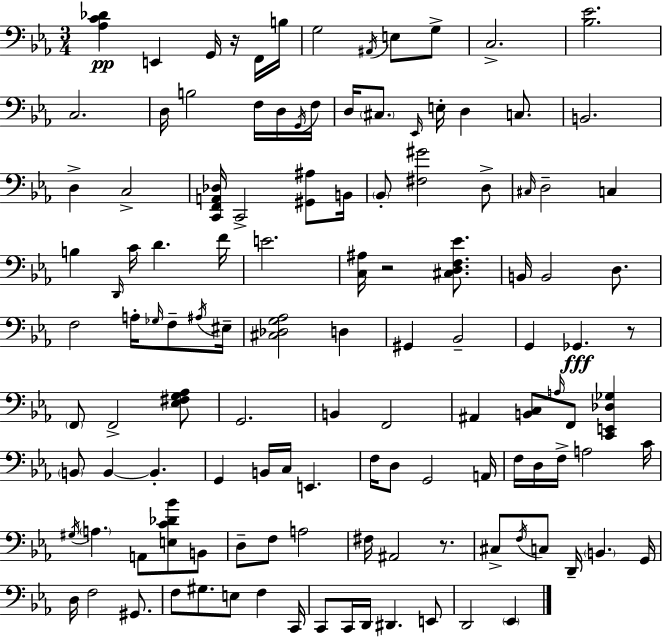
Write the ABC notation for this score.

X:1
T:
M:3/4
L:1/8
K:Eb clef=bass
!pp![A,C_D]2 =E,,2 G,,/2 z/2 F,,/2 =B,/2 | G,4 {/^A,,/2} =E, !accent!G, | !accent!C,6 | [B,E]6 |
C,6 | D,/2 =B,4 F,/2 D,/2 {/G,,/2} F,/2 | D,/2 ^C,3/2 {E,,/2} .=E,/2 D,2 =C,3/2 | =B,,6 |
!accent!D,2 !accent!C,4 | [C,,F,,=A,,_D,]/2 !accent!C,,4 [^G,,^A,] =B,,/2 | .B,, [^F,^G]4 !accent!D, | {^C,/2} !tenuto!D,4 =C,2 |
=B,2 {D,,/2} C/2 D3 F/2 | =E6 | [C,^A,]/2 z4 [^C,D,F,E]3/2 | =B,,/2 =B,,4 D,3/2 |
F,4 .=A,/2 {_G,/2} !tenuto!F, {/^A,/2} !tenuto!^E,/2 | [^C,_D,G,A,]4 =D,2 | ^G,,2 !tenuto!B,,4 | G,,2 !fff!_G,,3 z |
F,, !accent!F,,4 [E,^F,G,A,] | G,,6 | =B,,2 F,,4 | ^A,,2 [=B,,C,] {=A,/2} F,, [C,,=E,,_D,_G,]2 |
=B,, =B,,2- .=B,,3 | G,,2 =B,,/2 C,/2 =E,,3 | F,/2 D, G,,4 =A,,/2 | F,/2 D,/2 !accent!F,/2 =A,4 C/2 |
{/^G,/2} =A,3 =A,, [=E,C_DB] =B,, | !tenuto!D, F, =A,4 | ^F,/2 ^A,,4 z3/2 | !accent!^C, {/F,/2} =C, !tenuto!D,,/2 =B,,3 G,,/2 |
D,/2 F,4 ^G,,3/2 | F, ^G,3/2 =E, F,2 C,,/2 | C,, C,,/2 D,,/2 ^D,,3 =E,, | D,,4 E,,2 |]